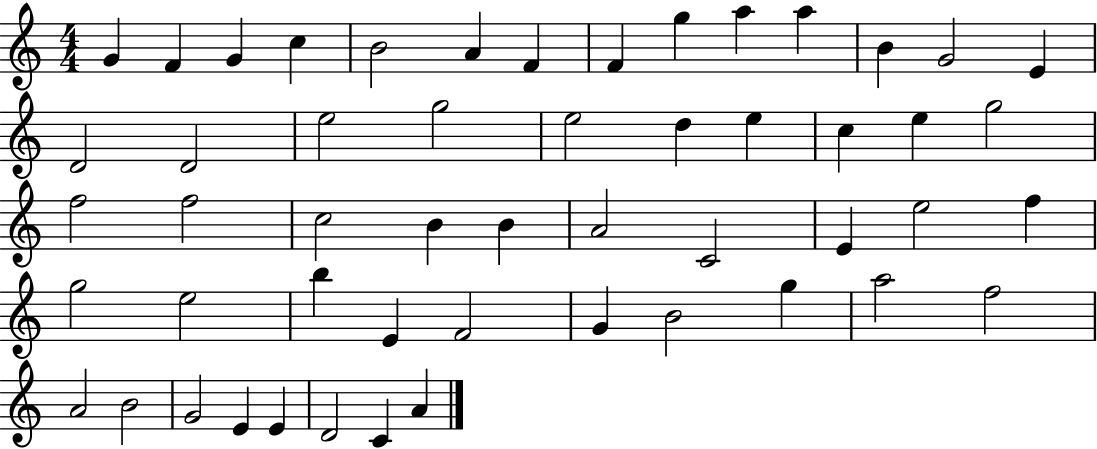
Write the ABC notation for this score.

X:1
T:
M:4/4
L:1/8
K:C
G2 F2 G2 c2 | B4 A2 F2 | F2 g2 a2 a2 | B2 G4 E2 |
D4 D4 | e4 g4 | e4 d2 e2 | c2 e2 g4 |
f4 f4 | c4 B2 B2 | A4 C4 | E2 e4 f2 |
g4 e4 | b2 E2 F4 | G2 B4 g2 | a4 f4 |
A4 B4 | G4 E2 E2 | D4 C2 A2 |]